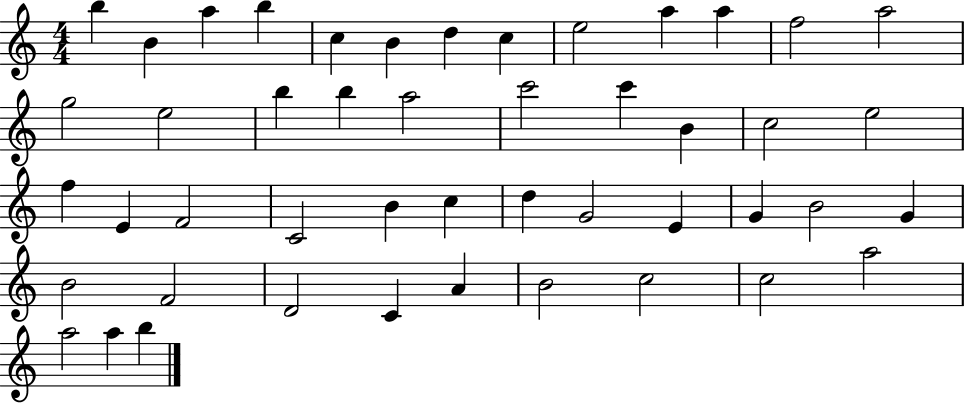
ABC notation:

X:1
T:
M:4/4
L:1/8
K:C
b2 B2 a2 b2 | c2 B2 d2 c2 | e4 a2 a2 | f4 a4 |
g4 e4 | b2 b2 a4 | c'4 c'2 B2 | c4 e4 |
f2 E2 F4 | C4 B2 c2 | d2 G4 E2 | G2 B4 G2 |
B4 F4 | D4 C2 A2 | B4 c4 | c4 a4 |
a4 a2 b2 |]